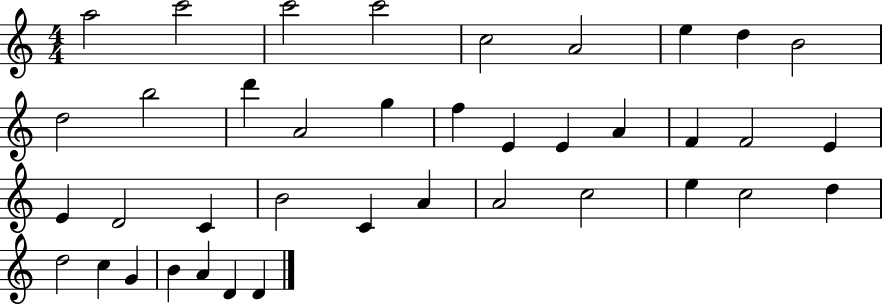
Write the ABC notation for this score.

X:1
T:
M:4/4
L:1/8
K:C
a4 c'4 | c'4 c'4 | c4 A4 | e2 d2 B4 |
d4 b4 | d'2 A4 g2 | f2 E2 E2 A2 | F2 F4 E2 |
E2 D4 C2 | B4 C2 A2 | A4 c4 | e2 c4 d2 |
d4 c2 G2 | B2 A2 D2 D2 |]